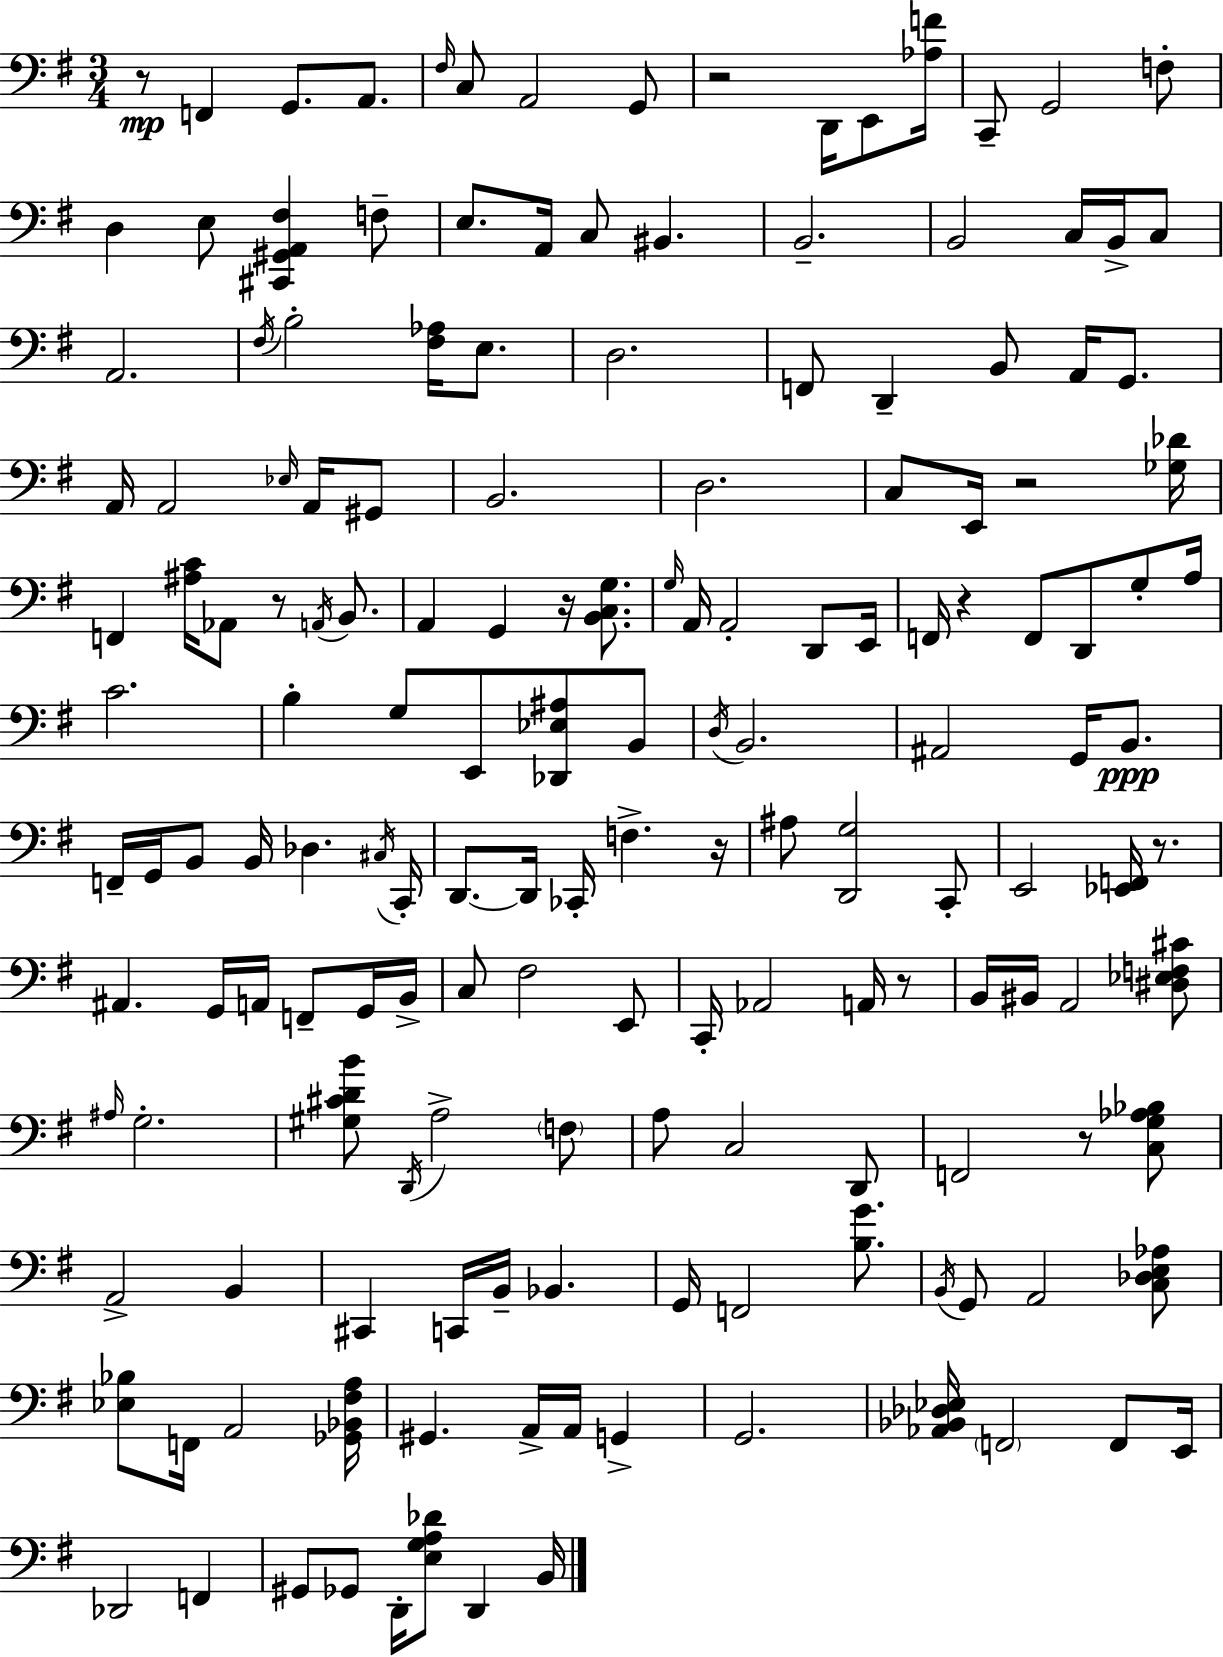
X:1
T:
M:3/4
L:1/8
K:Em clef=bass
!mp!z =F,,2 G,,3/2 A,,3/2 | {F,/2} C, A,,4 G,, | z4 D,,/2 E,, [_A,=F]/2 | !tenuto!C,, G,,4 .=F, |
D,2 E, [^C,,^G,,A,,F,]2 !tenuto!=F, | E,3/2 A,,/2 C, ^B,,3 | !tenuto!B,,6 | B,,4 C,/2 !accent!B,,/2 C, |
A,,6 | {/F,/2} .B,4 [F,_A,]/2 E,3/2 | D,6 | =F,, !tenuto!D,,2 B,, A,,/2 G,,3/2 |
A,,/2 A,,4 {_E,/2} A,,/2 ^G,, | B,,6 | D,6 | C, E,,/2 z4 [_G,_D]/2 |
=F,,2 [^A,C]/2 _A,, z {/=A,,/2} B,,3/2 | A,,2 G,,2 z/2 [B,,C,G,]3/2 | {G,/2} A,,/2 .A,,4 D,, E,,/2 | =F,,/2 z2 =F,, D,, .G, A,/2 |
C6 | .B,2 G, E,, [_D,,_E,^A,] B,, | {/D,/2} B,,6 | ^A,,4 G,,/2 !ppp!B,,3/2 |
!tenuto!=F,,/2 G,,/2 B,, B,,/2 _D,3 {/^C,/2} .=C,,/2 | D,,3/2- D,,/2 ._C,,/2 !accent!=F,3 z/2 | ^A, [D,,G,]4 .C,, | E,,4 [_E,,=F,,]/2 z3/2 |
^A,,3 G,,/2 =A,,/2 !tenuto!=F,, G,,/2 !accent!B,,/2 | C, F,4 E,, | .C,,/2 _A,,4 =A,,/2 z | B,,/2 ^B,,/2 A,,4 [^D,_E,=F,^C] |
{^A,/2} .G,6 | [^G,^CDB] {/D,,/2} !accent!A,4 =F, | A, C,4 D,, | =F,,4 z [C,G,_A,_B,] |
!accent!A,,4 B,,2 | ^C,,2 =C,,/2 !tenuto!B,,/2 _B,,3 | G,,/2 =F,,4 [B,G]3/2 | {/B,,/2} G,, A,,4 [C,_D,E,_A,] |
[_E,_B,] =F,,/2 A,,4 [_G,,_B,,^F,A,]/2 | ^G,,3 !accent!A,,/2 A,,/2 !accent!=G,,2 | G,,6 | [_A,,_B,,_D,_E,]/2 =F,,4 =F,, =E,,/2 |
_D,,4 =F,,2 | ^G,, _G,, .D,,/2 [E,=G,A,_D] =D,,2 B,,/2 |]